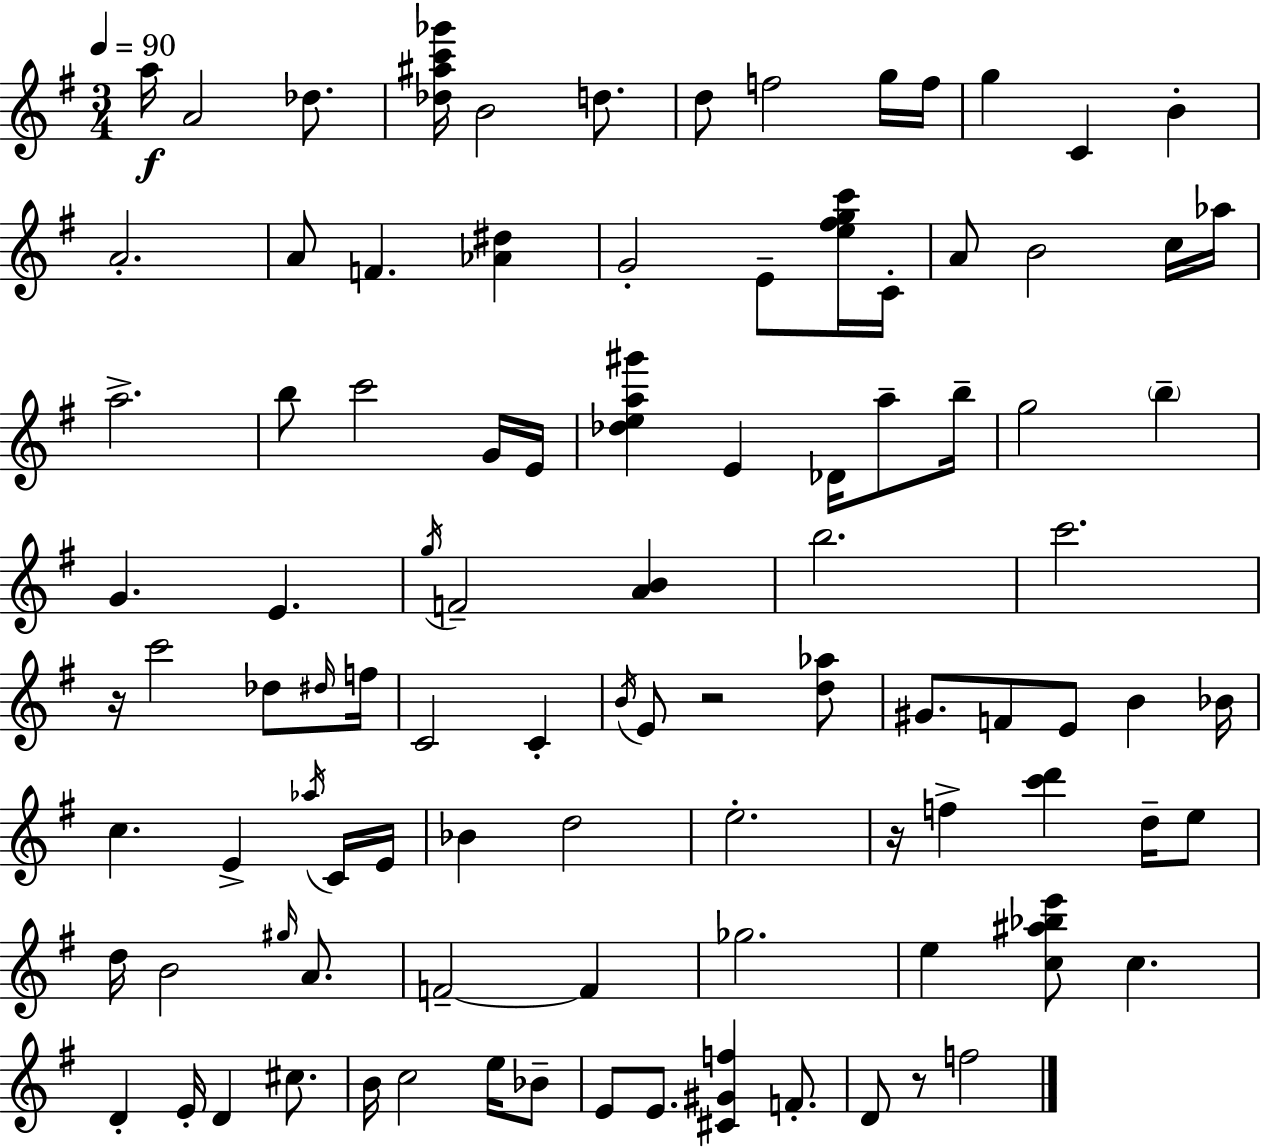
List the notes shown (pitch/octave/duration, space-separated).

A5/s A4/h Db5/e. [Db5,A#5,C6,Gb6]/s B4/h D5/e. D5/e F5/h G5/s F5/s G5/q C4/q B4/q A4/h. A4/e F4/q. [Ab4,D#5]/q G4/h E4/e [E5,F#5,G5,C6]/s C4/s A4/e B4/h C5/s Ab5/s A5/h. B5/e C6/h G4/s E4/s [Db5,E5,A5,G#6]/q E4/q Db4/s A5/e B5/s G5/h B5/q G4/q. E4/q. {G5/s} F4/h [A4,B4]/q B5/h. C6/h. R/s C6/h Db5/e {D#5/s} F5/s C4/h C4/q {B4/s} E4/e R/h [D5,Ab5]/e G#4/e. F4/e E4/e B4/q Bb4/s C5/q. E4/q {Ab5/s} C4/s E4/s Bb4/q D5/h E5/h. R/s F5/q [C6,D6]/q D5/s E5/e D5/s B4/h {G#5/s} A4/e. F4/h F4/q Gb5/h. E5/q [C5,A#5,Bb5,E6]/e C5/q. D4/q E4/s D4/q C#5/e. B4/s C5/h E5/s Bb4/e E4/e E4/e. [C#4,G#4,F5]/q F4/e. D4/e R/e F5/h